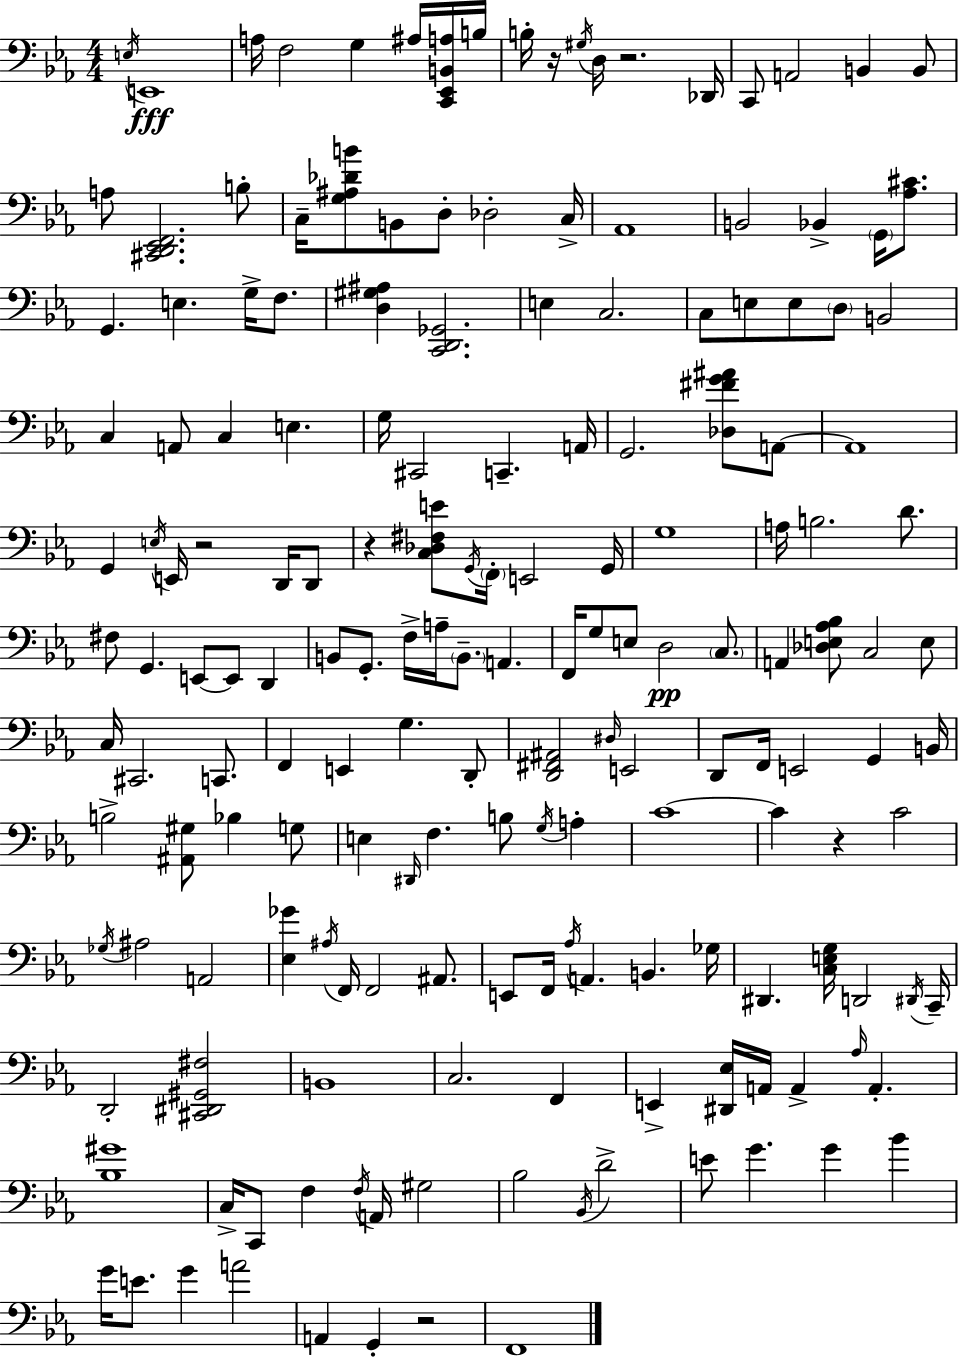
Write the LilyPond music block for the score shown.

{
  \clef bass
  \numericTimeSignature
  \time 4/4
  \key ees \major
  \acciaccatura { e16 }\fff e,1 | a16 f2 g4 ais16 <c, ees, b, a>16 b16 | b16-. r16 \acciaccatura { gis16 } d16 r2. des,16 | c,8 a,2 b,4 b,8 | \break a8 <cis, d, ees, f,>2. b8-. | c16-- <g ais des' b'>8 b,8 d8-. des2-. c16-> | aes,1 | b,2 bes,4-> \parenthesize g,16 <aes cis'>8. | \break g,4. e4. g16-> f8. | <d gis ais>4 <c, d, ges,>2. | e4 c2. | c8 e8 e8 \parenthesize d8 b,2 | \break c4 a,8 c4 e4. | g16 cis,2 c,4.-- a,16 | g,2. <des fis' g' ais'>8 a,8~ | a,1 | \break g,4 \acciaccatura { e16 } e,16 r2 d,16 d,8 | r4 <c des fis e'>8 \acciaccatura { g,16 } \parenthesize f,16-. e,2 g,16 | g1 | a16 b2. d'8. | \break fis8 g,4. e,8~ e,8 d,4 | b,8 g,8.-. f16-> a16-- \parenthesize b,8.-- a,4. | f,16 g8 e8 d2\pp \parenthesize c8. | a,4 <des e aes bes>8 c2 e8 | \break c16 cis,2. c,8. | f,4 e,4 g4. d,8-. | <d, fis, ais,>2 \grace { dis16 } e,2 | d,8 f,16 e,2 g,4 b,16 | \break b2-> <ais, gis>8 bes4 g8 | e4 \grace { dis,16 } f4. b8 \acciaccatura { g16 } a4-. | c'1~ | c'4 r4 c'2 | \break \acciaccatura { ges16 } ais2 a,2 | <ees ges'>4 \acciaccatura { ais16 } f,16 f,2 ais,8. | e,8 f,16 \acciaccatura { aes16 } a,4. b,4. ges16 | dis,4. <c e g>16 d,2 \acciaccatura { dis,16 } c,16-- | \break d,2-. <cis, dis, gis, fis>2 | b,1 | c2. f,4 | e,4-> <dis, ees>16 a,16 a,4-> \grace { aes16 } a,4.-. | \break <bes gis'>1 | c16-> c,8 f4 \acciaccatura { f16 } a,16 gis2 | bes2 \acciaccatura { bes,16 } d'2-> | e'8 g'4. g'4 bes'4 | \break g'16 e'8. g'4 a'2 | a,4 g,4-. r2 | f,1 | \bar "|."
}